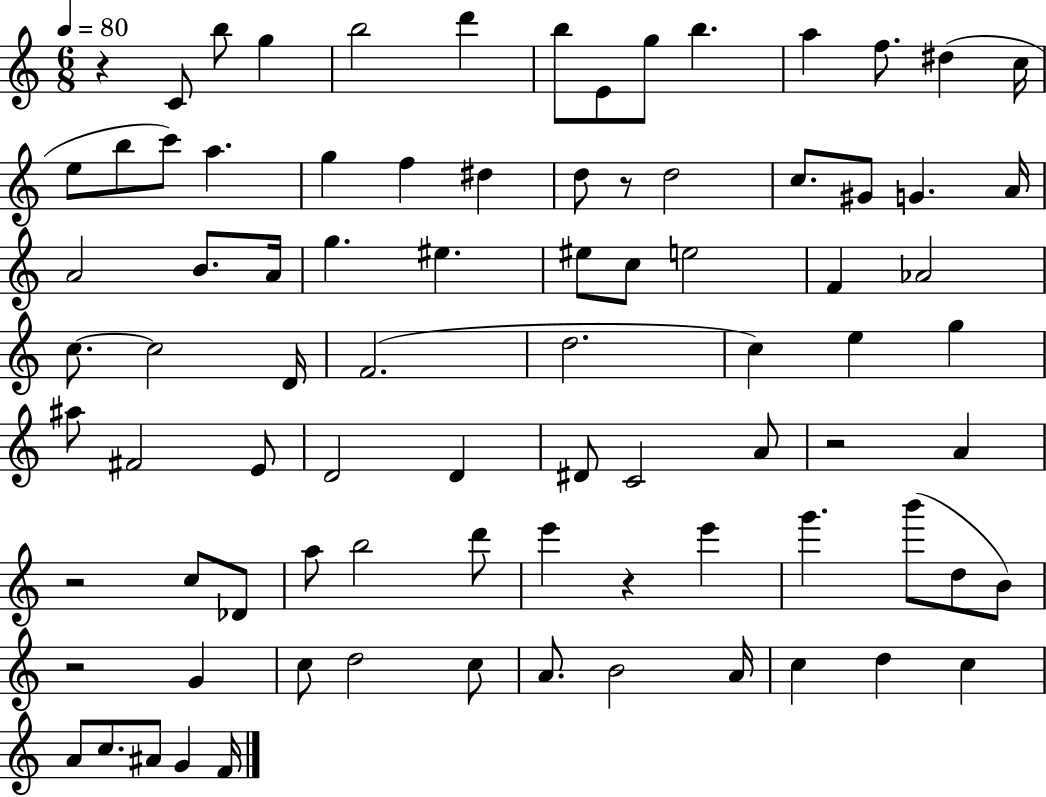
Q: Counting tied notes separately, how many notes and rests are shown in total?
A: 85